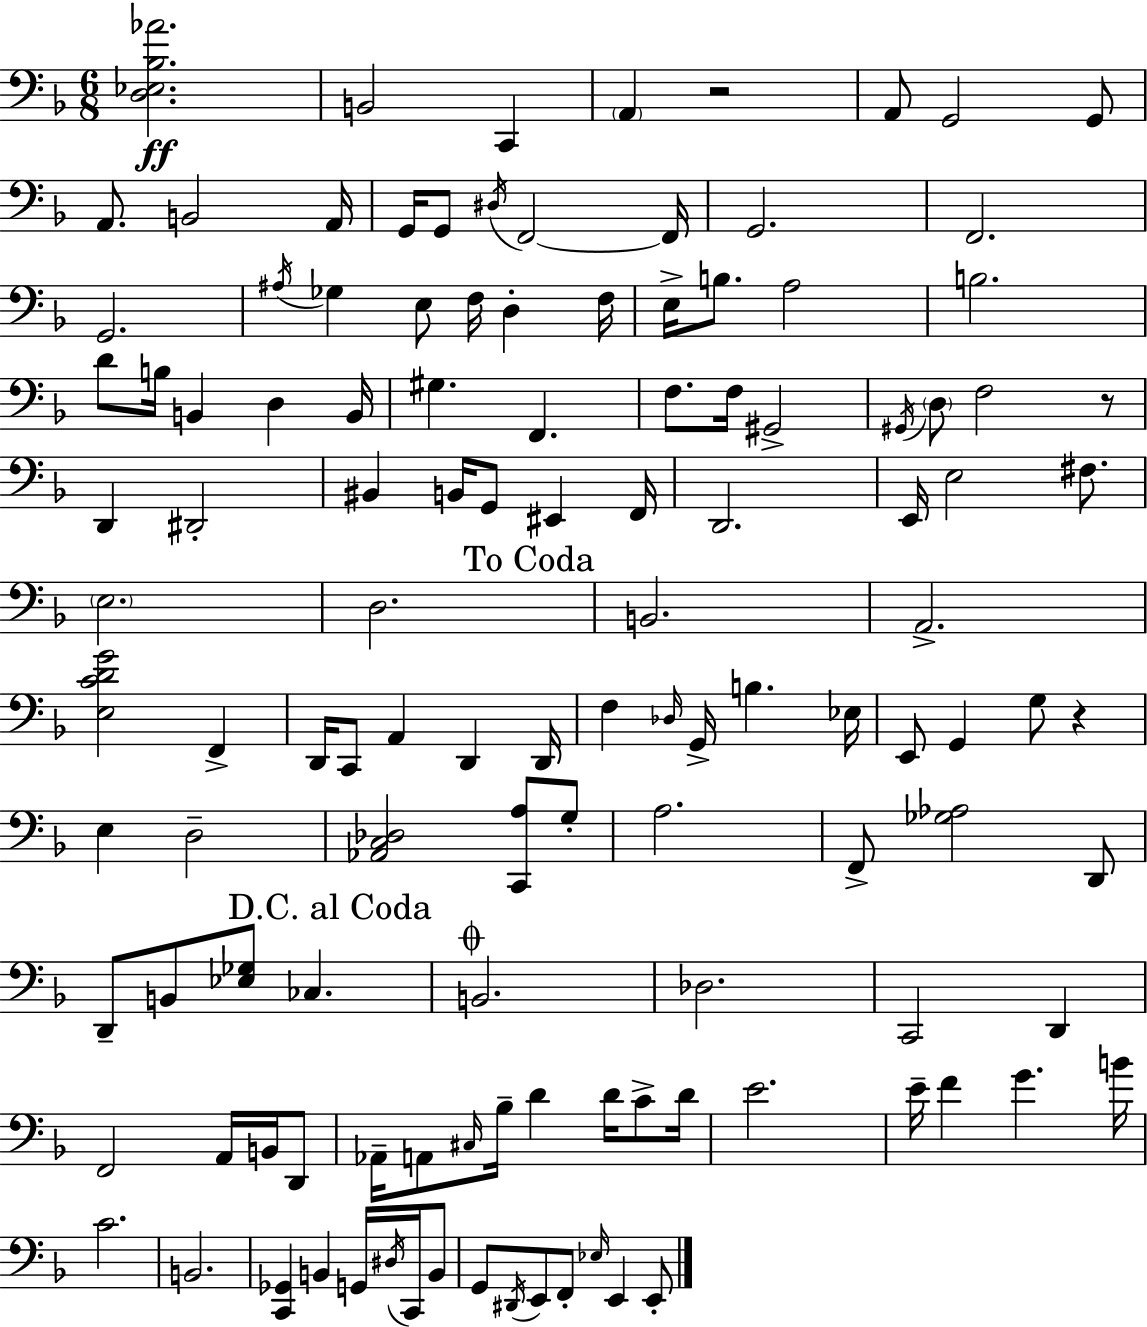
{
  \clef bass
  \numericTimeSignature
  \time 6/8
  \key f \major
  <d ees bes aes'>2.\ff | b,2 c,4 | \parenthesize a,4 r2 | a,8 g,2 g,8 | \break a,8. b,2 a,16 | g,16 g,8 \acciaccatura { dis16 } f,2~ f,16 | g,2. | f,2. | \break g,2. | \acciaccatura { ais16 } ges4 e8 f16 d4-. f16 | e16-> b8. a2 | b2. | \break d'8 b16 b,4 d4 b,16 | gis4. f,4. | f8. f16 gis,2-> | \acciaccatura { gis,16 } \parenthesize d8 f2 r8 | \break d,4 dis,2-. | bis,4 b,16 g,8 eis,4 f,16 | d,2. | e,16 e2 fis8. | \break \parenthesize e2. | d2. | \once \override Score.RehearsalMark.break-visibility = #begin-of-line-invisible \once \override Score.RehearsalMark.self-alignment-X = #RIGHT \mark "To Coda" b,2. | a,2.-> | \break <e c' d' g'>2 f,4-> | d,16 c,8 a,4 d,4 d,16 | f4 \grace { des16 } g,16-> b4. ees16 | e,8 g,4 g8 r4 | \break e4 d2-- | <aes, c des>2 <c, a>8 g8-. | a2. | f,8-> <ges aes>2 d,8 | \break d,8-- b,8 <ees ges>8 ces4. | \once \override Score.RehearsalMark.break-visibility = #begin-of-line-invisible \once \override Score.RehearsalMark.self-alignment-X = #RIGHT \mark "D.C. al Coda" <>^\markup { \musicglyph "scripts.coda" } b,2. | des2. | c,2 d,4 | \break f,2 a,16 b,16 d,8 | aes,16-- a,8 \grace { cis16 } bes16-- d'4 d'16 c'8-> d'16 | e'2. | e'16-- f'4 g'4. b'16 | \break c'2. | b,2. | <c, ges,>4 b,4 g,16 \acciaccatura { dis16 } c,16 b,8 | g,8 \acciaccatura { dis,16 } e,8 f,8-. \grace { ees16 } e,4 e,8-. | \break \bar "|."
}